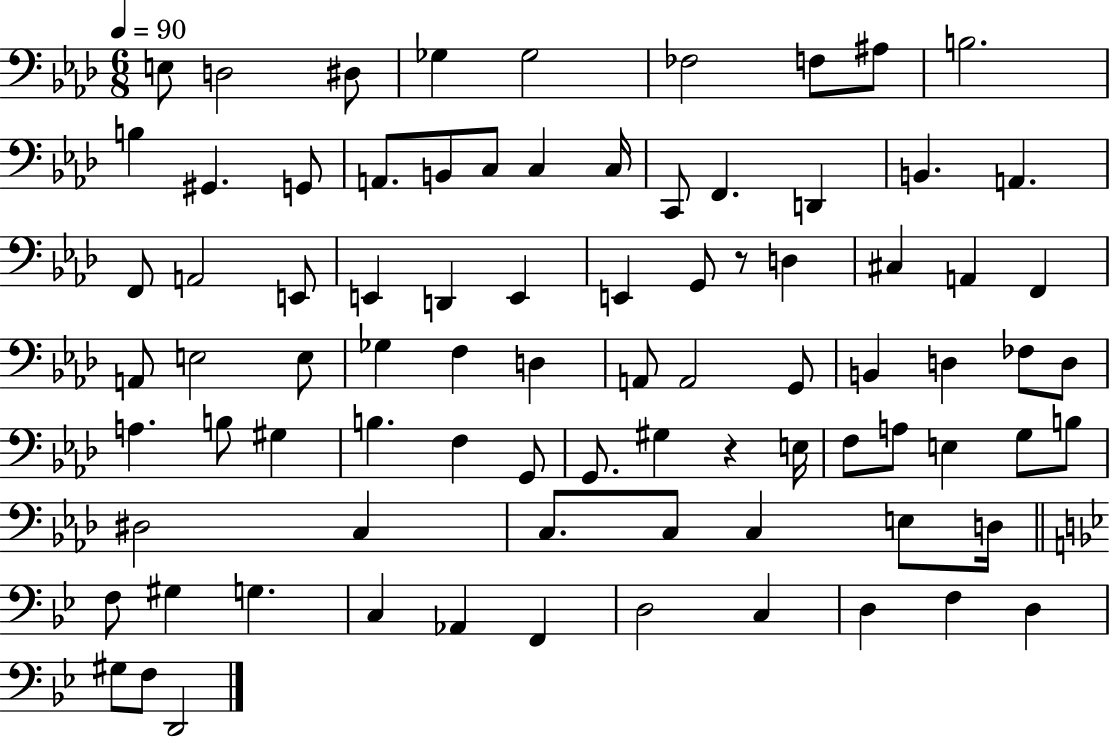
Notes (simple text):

E3/e D3/h D#3/e Gb3/q Gb3/h Fb3/h F3/e A#3/e B3/h. B3/q G#2/q. G2/e A2/e. B2/e C3/e C3/q C3/s C2/e F2/q. D2/q B2/q. A2/q. F2/e A2/h E2/e E2/q D2/q E2/q E2/q G2/e R/e D3/q C#3/q A2/q F2/q A2/e E3/h E3/e Gb3/q F3/q D3/q A2/e A2/h G2/e B2/q D3/q Fb3/e D3/e A3/q. B3/e G#3/q B3/q. F3/q G2/e G2/e. G#3/q R/q E3/s F3/e A3/e E3/q G3/e B3/e D#3/h C3/q C3/e. C3/e C3/q E3/e D3/s F3/e G#3/q G3/q. C3/q Ab2/q F2/q D3/h C3/q D3/q F3/q D3/q G#3/e F3/e D2/h